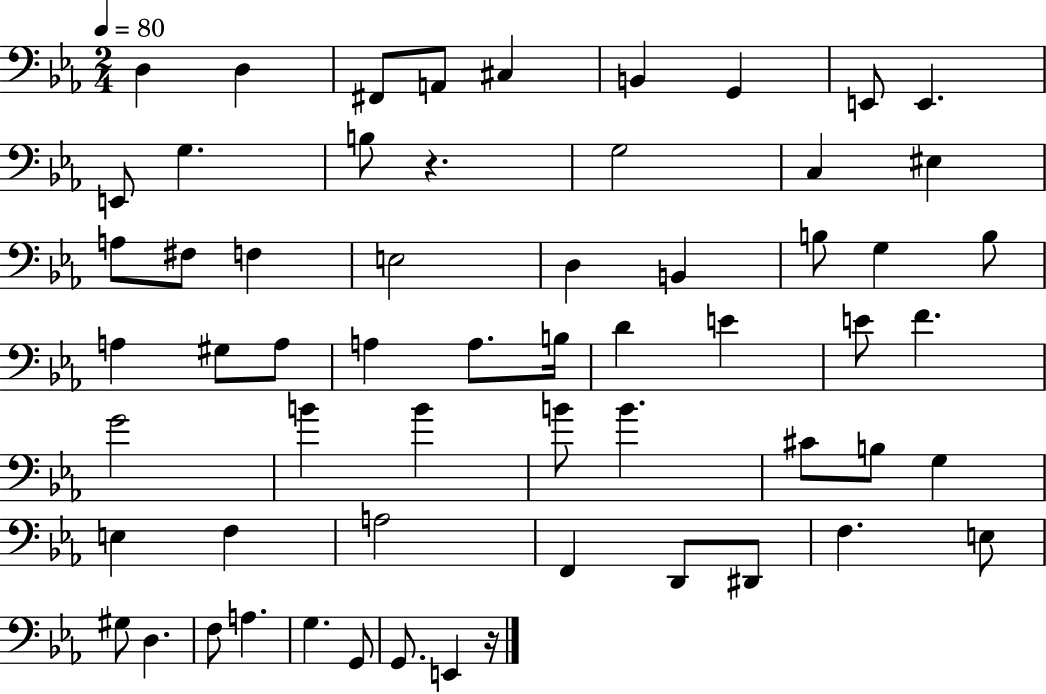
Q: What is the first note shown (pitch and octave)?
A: D3